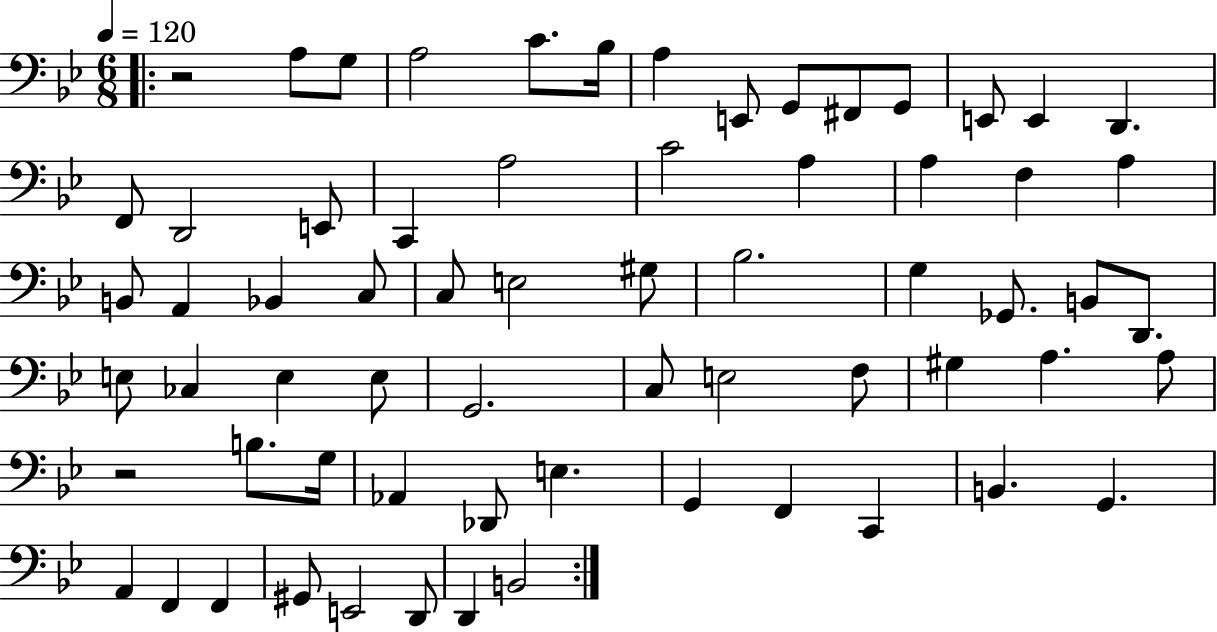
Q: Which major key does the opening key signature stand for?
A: Bb major